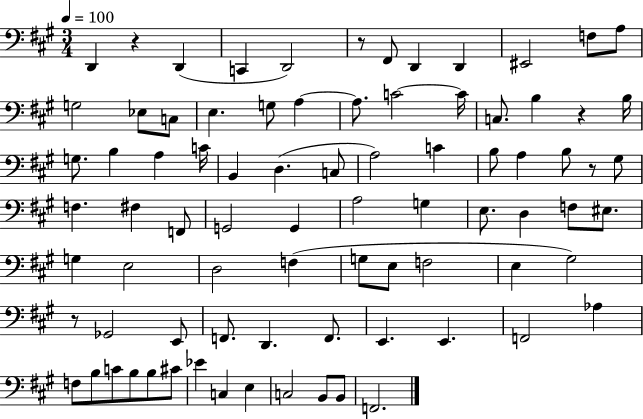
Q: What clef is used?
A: bass